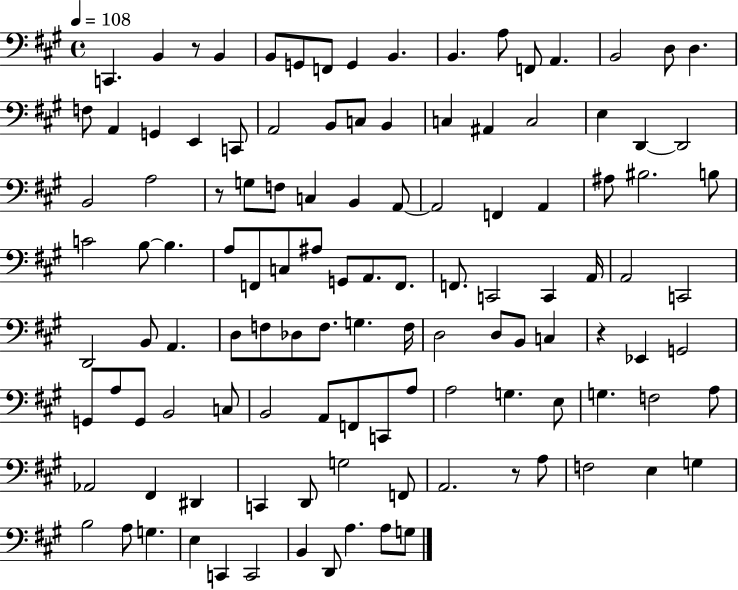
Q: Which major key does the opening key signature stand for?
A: A major